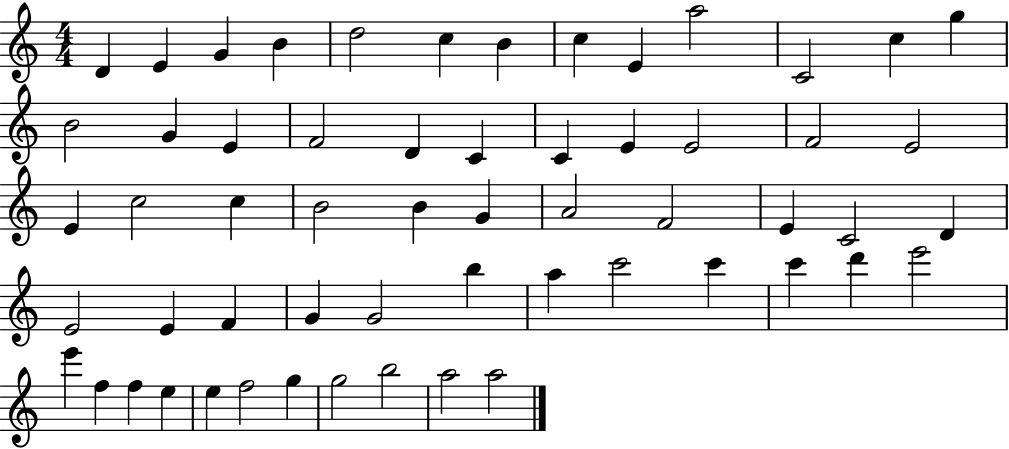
D4/q E4/q G4/q B4/q D5/h C5/q B4/q C5/q E4/q A5/h C4/h C5/q G5/q B4/h G4/q E4/q F4/h D4/q C4/q C4/q E4/q E4/h F4/h E4/h E4/q C5/h C5/q B4/h B4/q G4/q A4/h F4/h E4/q C4/h D4/q E4/h E4/q F4/q G4/q G4/h B5/q A5/q C6/h C6/q C6/q D6/q E6/h E6/q F5/q F5/q E5/q E5/q F5/h G5/q G5/h B5/h A5/h A5/h